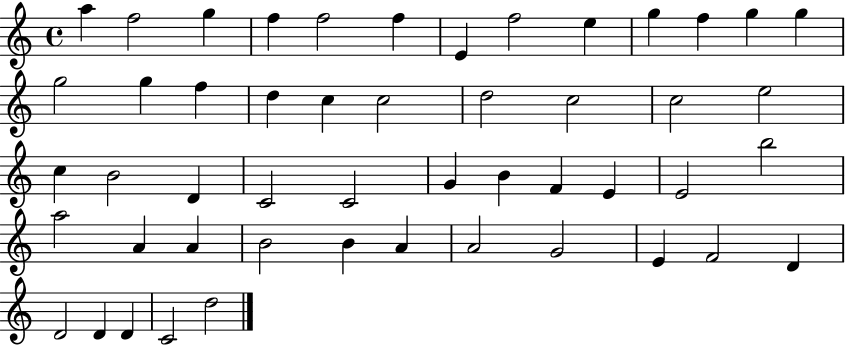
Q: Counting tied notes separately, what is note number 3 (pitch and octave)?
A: G5